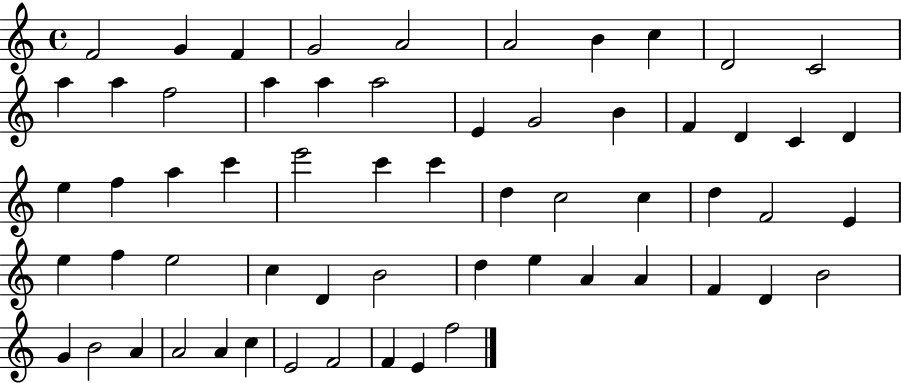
F4/h G4/q F4/q G4/h A4/h A4/h B4/q C5/q D4/h C4/h A5/q A5/q F5/h A5/q A5/q A5/h E4/q G4/h B4/q F4/q D4/q C4/q D4/q E5/q F5/q A5/q C6/q E6/h C6/q C6/q D5/q C5/h C5/q D5/q F4/h E4/q E5/q F5/q E5/h C5/q D4/q B4/h D5/q E5/q A4/q A4/q F4/q D4/q B4/h G4/q B4/h A4/q A4/h A4/q C5/q E4/h F4/h F4/q E4/q F5/h